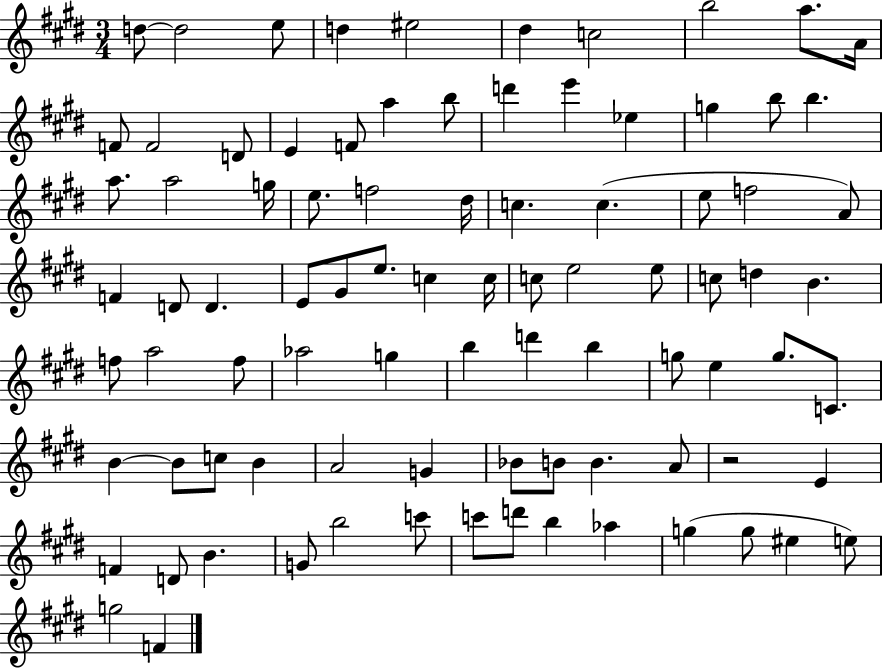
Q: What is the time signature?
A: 3/4